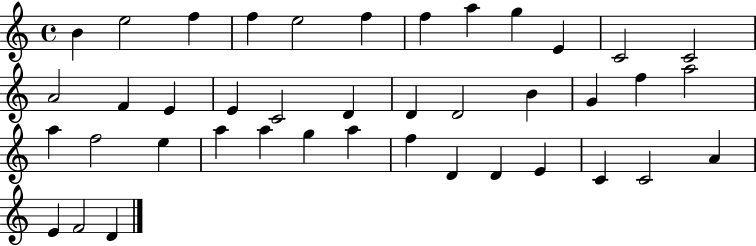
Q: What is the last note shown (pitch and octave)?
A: D4